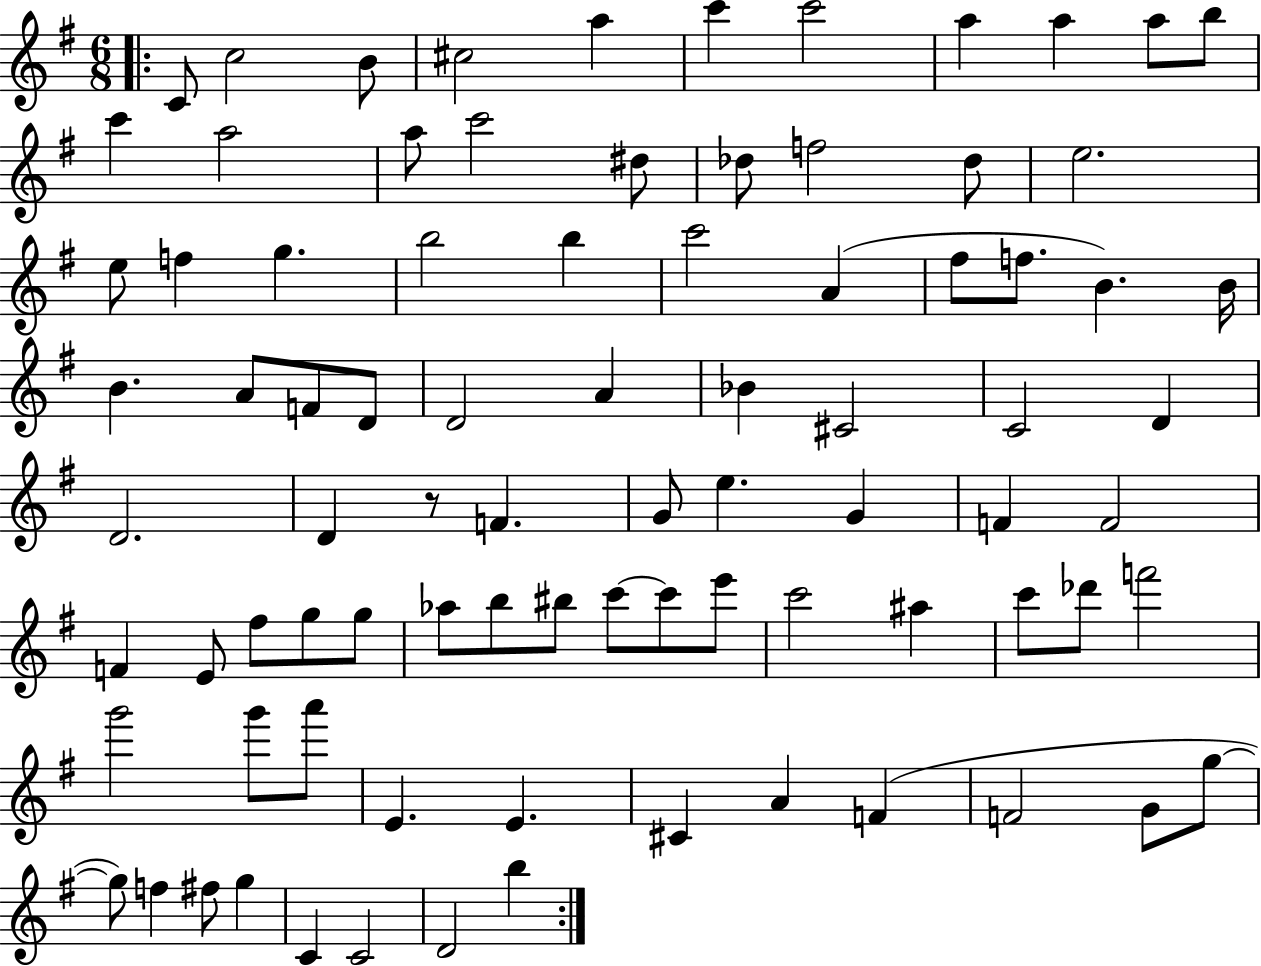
{
  \clef treble
  \numericTimeSignature
  \time 6/8
  \key g \major
  \repeat volta 2 { \bar ".|:" c'8 c''2 b'8 | cis''2 a''4 | c'''4 c'''2 | a''4 a''4 a''8 b''8 | \break c'''4 a''2 | a''8 c'''2 dis''8 | des''8 f''2 des''8 | e''2. | \break e''8 f''4 g''4. | b''2 b''4 | c'''2 a'4( | fis''8 f''8. b'4.) b'16 | \break b'4. a'8 f'8 d'8 | d'2 a'4 | bes'4 cis'2 | c'2 d'4 | \break d'2. | d'4 r8 f'4. | g'8 e''4. g'4 | f'4 f'2 | \break f'4 e'8 fis''8 g''8 g''8 | aes''8 b''8 bis''8 c'''8~ c'''8 e'''8 | c'''2 ais''4 | c'''8 des'''8 f'''2 | \break g'''2 g'''8 a'''8 | e'4. e'4. | cis'4 a'4 f'4( | f'2 g'8 g''8~ | \break g''8) f''4 fis''8 g''4 | c'4 c'2 | d'2 b''4 | }
}